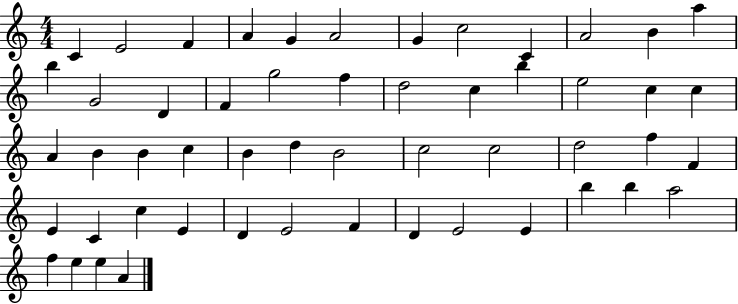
C4/q E4/h F4/q A4/q G4/q A4/h G4/q C5/h C4/q A4/h B4/q A5/q B5/q G4/h D4/q F4/q G5/h F5/q D5/h C5/q B5/q E5/h C5/q C5/q A4/q B4/q B4/q C5/q B4/q D5/q B4/h C5/h C5/h D5/h F5/q F4/q E4/q C4/q C5/q E4/q D4/q E4/h F4/q D4/q E4/h E4/q B5/q B5/q A5/h F5/q E5/q E5/q A4/q